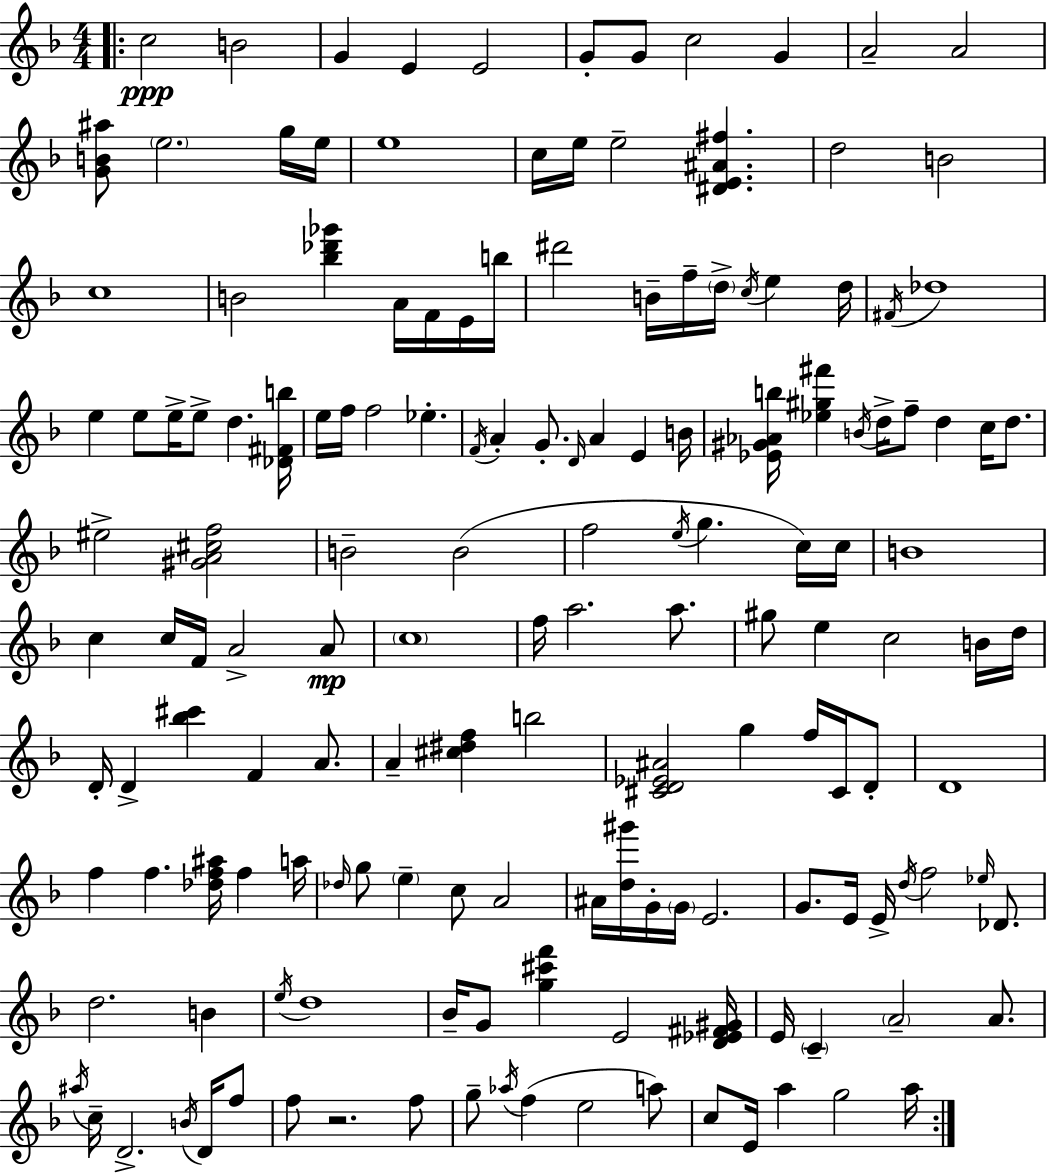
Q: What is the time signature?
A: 4/4